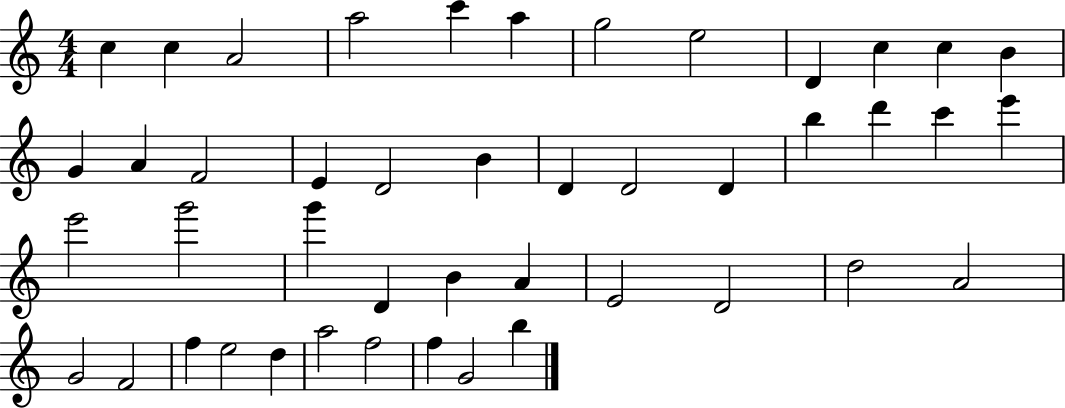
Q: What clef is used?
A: treble